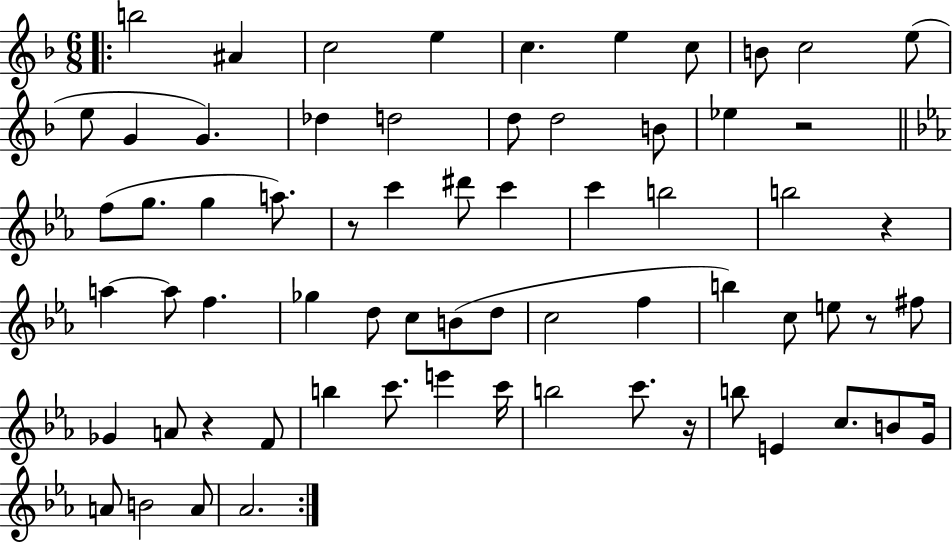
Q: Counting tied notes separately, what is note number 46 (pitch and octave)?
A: F4